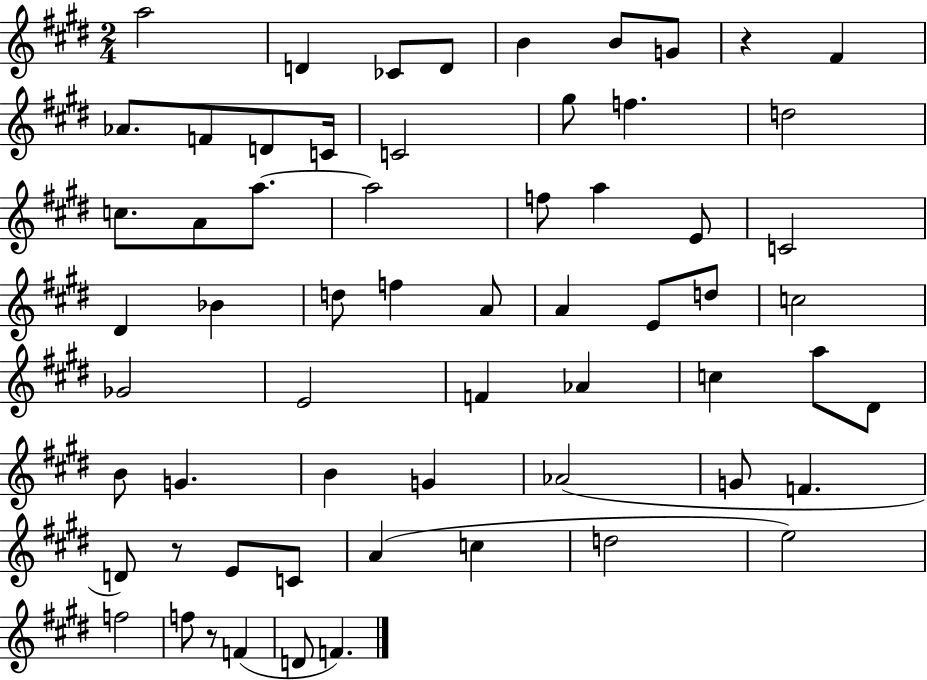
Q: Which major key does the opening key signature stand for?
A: E major